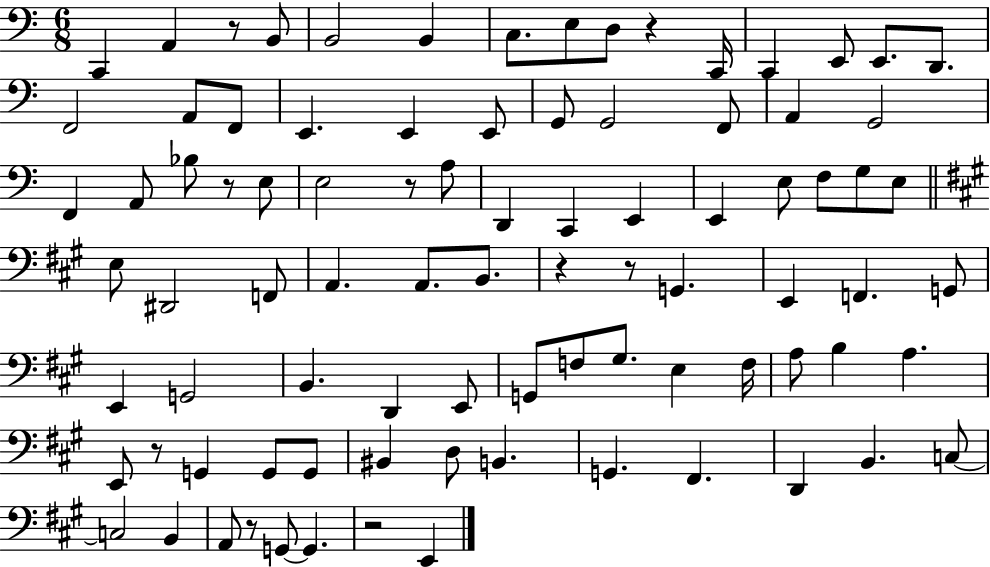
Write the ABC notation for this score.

X:1
T:
M:6/8
L:1/8
K:C clef=bass
C,,2 A,,2 z B,, | B,,4 B,,2 | C,3/2 E, D, z2 C,,/2 | C,,2 E,, E,,3/2 D,,3/2 |
F,,4 A,, F,, | E,,3 E,,2 E,, | G,, G,,4 F,, | A,,2 G,,4 |
F,,2 A,, _B, z E, | E,4 z A, | D,,2 C,,2 E,,2 | E,,2 E, F, G, E, ||
K:A clef=bass
E, ^D,,4 =F,, | A,,3 A,,3/2 B,,3/2 | z2 z =G,,3 | E,,2 =F,,3 =G,, |
E,,2 =G,,4 | B,,3 D,,2 E,, | =G,, =F, ^G,3/2 E,2 =F,/2 | A, B,2 A,3 |
E,, z =G,,2 =G,, =G,, | ^B,,2 D, =B,,3 | =G,,3 F,,3 | D,,2 B,,3 =C,- |
=C,4 B,,2 | A,, z =G,,- =G,,3 | z4 E,,2 |]